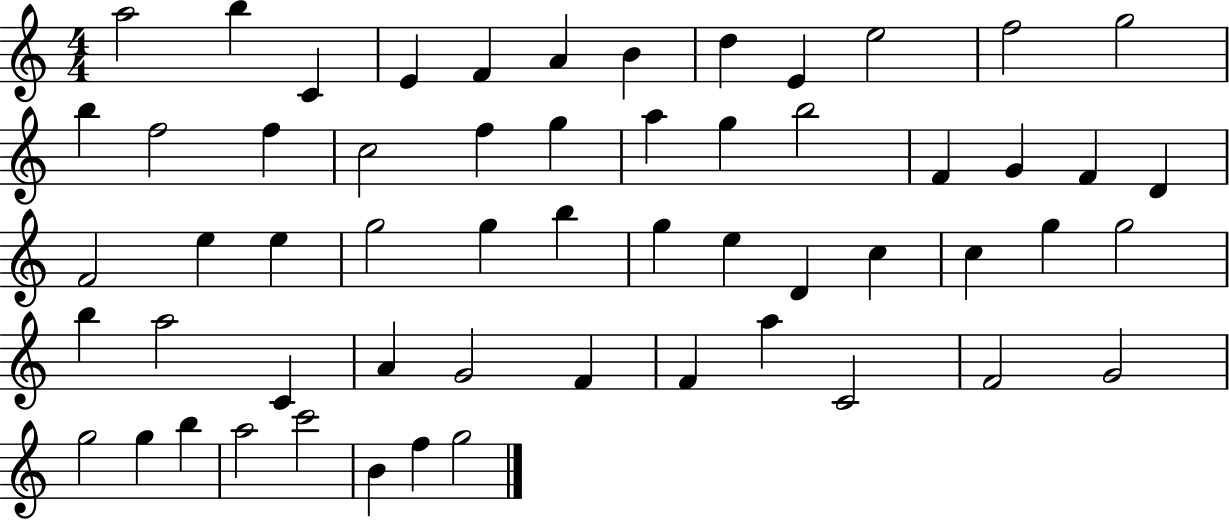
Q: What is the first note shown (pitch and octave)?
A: A5